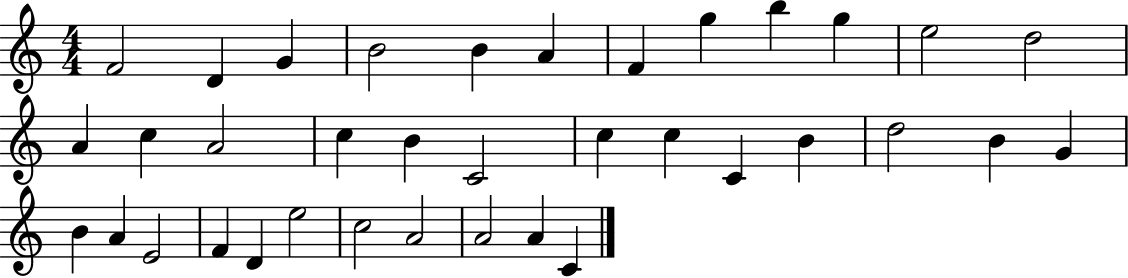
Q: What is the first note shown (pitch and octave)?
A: F4